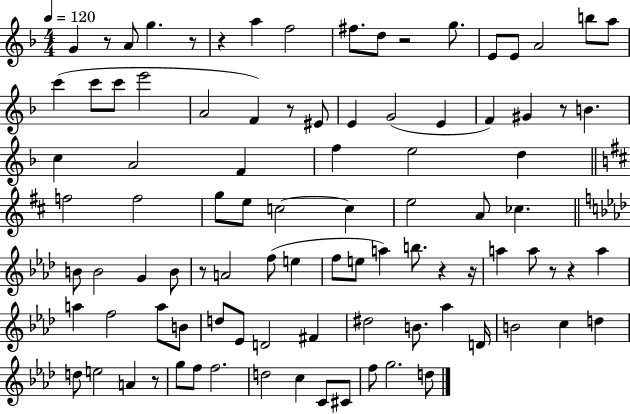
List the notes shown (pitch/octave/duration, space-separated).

G4/q R/e A4/e G5/q. R/e R/q A5/q F5/h F#5/e. D5/e R/h G5/e. E4/e E4/e A4/h B5/e A5/e C6/q C6/e C6/e E6/h A4/h F4/q R/e E#4/e E4/q G4/h E4/q F4/q G#4/q R/e B4/q. C5/q A4/h F4/q F5/q E5/h D5/q F5/h F5/h G5/e E5/e C5/h C5/q E5/h A4/e Cb5/q. B4/e B4/h G4/q B4/e R/e A4/h F5/e E5/q F5/e E5/e A5/q B5/e. R/q R/s A5/q A5/e R/e R/q A5/q A5/q F5/h A5/e B4/e D5/e Eb4/e D4/h F#4/q D#5/h B4/e. Ab5/q D4/s B4/h C5/q D5/q D5/e E5/h A4/q R/e G5/e F5/e F5/h. D5/h C5/q C4/e C#4/e F5/e G5/h. D5/e